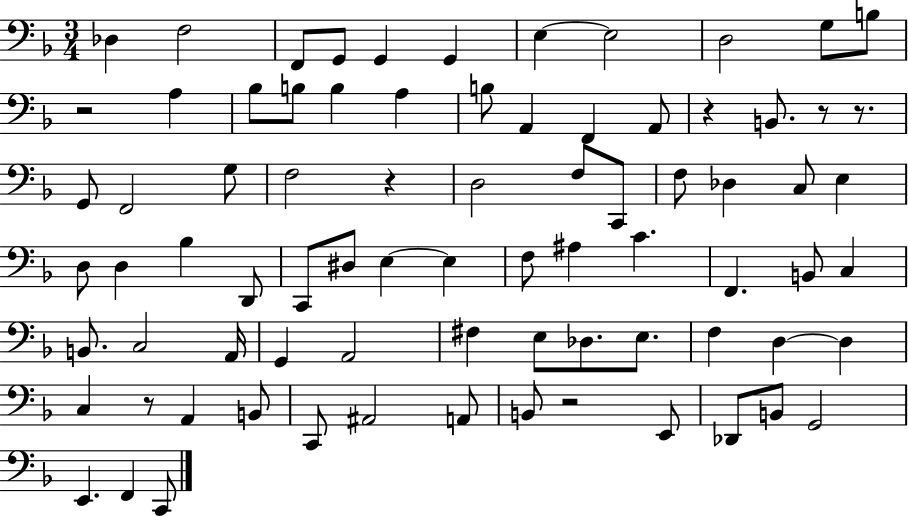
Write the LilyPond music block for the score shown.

{
  \clef bass
  \numericTimeSignature
  \time 3/4
  \key f \major
  des4 f2 | f,8 g,8 g,4 g,4 | e4~ e2 | d2 g8 b8 | \break r2 a4 | bes8 b8 b4 a4 | b8 a,4 f,4 a,8 | r4 b,8. r8 r8. | \break g,8 f,2 g8 | f2 r4 | d2 f8 c,8 | f8 des4 c8 e4 | \break d8 d4 bes4 d,8 | c,8 dis8 e4~ e4 | f8 ais4 c'4. | f,4. b,8 c4 | \break b,8. c2 a,16 | g,4 a,2 | fis4 e8 des8. e8. | f4 d4~ d4 | \break c4 r8 a,4 b,8 | c,8 ais,2 a,8 | b,8 r2 e,8 | des,8 b,8 g,2 | \break e,4. f,4 c,8 | \bar "|."
}